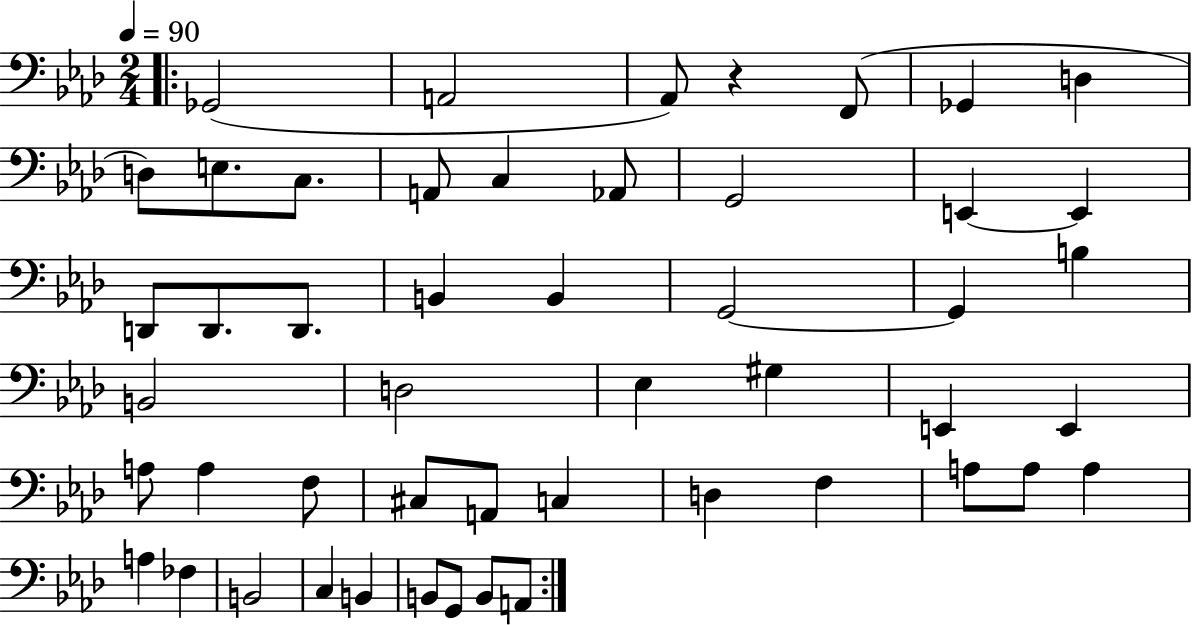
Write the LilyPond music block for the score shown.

{
  \clef bass
  \numericTimeSignature
  \time 2/4
  \key aes \major
  \tempo 4 = 90
  \repeat volta 2 { \bar ".|:" ges,2( | a,2 | aes,8) r4 f,8( | ges,4 d4 | \break d8) e8. c8. | a,8 c4 aes,8 | g,2 | e,4~ e,4 | \break d,8 d,8. d,8. | b,4 b,4 | g,2~ | g,4 b4 | \break b,2 | d2 | ees4 gis4 | e,4 e,4 | \break a8 a4 f8 | cis8 a,8 c4 | d4 f4 | a8 a8 a4 | \break a4 fes4 | b,2 | c4 b,4 | b,8 g,8 b,8 a,8 | \break }
}